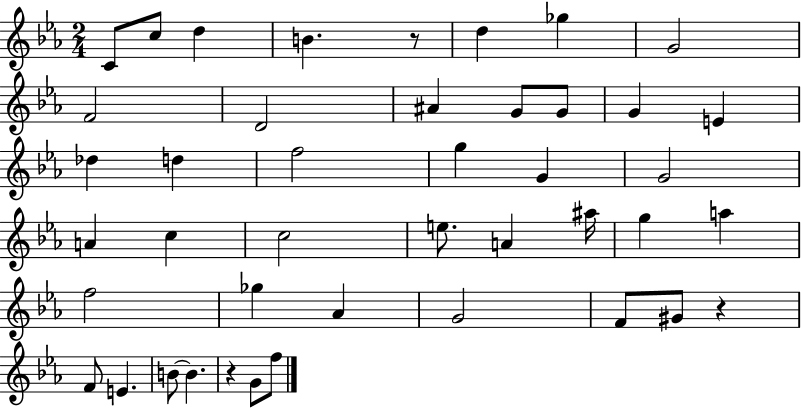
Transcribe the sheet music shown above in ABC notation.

X:1
T:
M:2/4
L:1/8
K:Eb
C c d2 | =B3 z | d2 _g2 | G4 |
F4 | D4 | ^A2 G G | G2 =E2 |
_d2 =d2 | f4 | g2 G2 | G4 |
=A2 c2 | c4 | =e3/2 =A2 ^a/2 | g2 =a2 |
f4 | _g2 A2 | G4 | F ^G z2 |
F =E3 | =B- =B3 | z2 G f |]